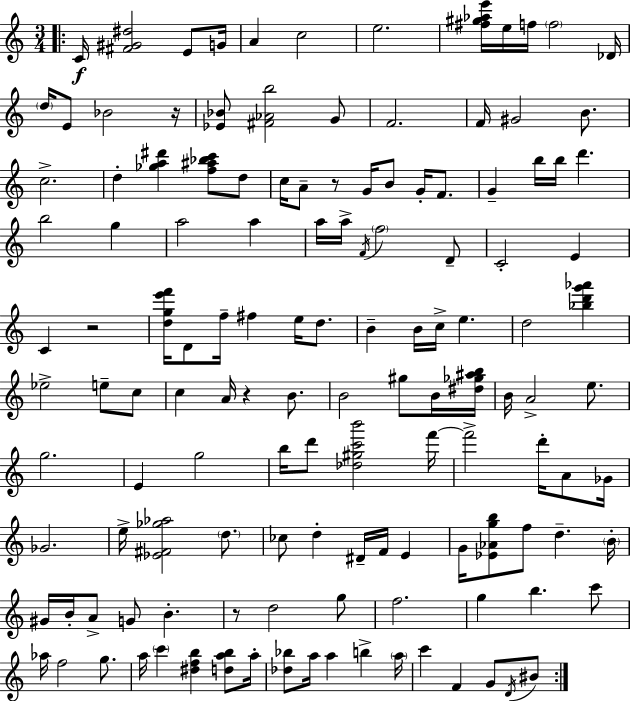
C4/s [F#4,G#4,D#5]/h E4/e G4/s A4/q C5/h E5/h. [F#5,G#5,Ab5,E6]/s E5/s F5/s F5/h Db4/s D5/s E4/e Bb4/h R/s [Eb4,Bb4]/e [F#4,Ab4,B5]/h G4/e F4/h. F4/s G#4/h B4/e. C5/h. D5/q [Gb5,A5,D#6]/q [F5,A#5,Bb5,C6]/e D5/e C5/s A4/e R/e G4/s B4/e G4/s F4/e. G4/q B5/s B5/s D6/q. B5/h G5/q A5/h A5/q A5/s A5/s {F4/s} F5/h D4/e C4/h E4/q C4/q R/h [D5,G5,E6,F6]/s D4/e F5/s F#5/q E5/s D5/e. B4/q B4/s C5/s E5/q. D5/h [Bb5,D6,G6,Ab6]/q Eb5/h E5/e C5/e C5/q A4/s R/q B4/e. B4/h G#5/e B4/s [D#5,Gb5,A#5,B5]/s B4/s A4/h E5/e. G5/h. E4/q G5/h B5/s D6/e [Db5,G#5,C6,B6]/h F6/s F6/h D6/s A4/e Gb4/s Gb4/h. E5/s [Eb4,F#4,Gb5,Ab5]/h D5/e. Cb5/e D5/q D#4/s F4/s E4/q G4/s [Eb4,Ab4,G5,B5]/e F5/e D5/q. B4/s G#4/s B4/s A4/e G4/e B4/q. R/e D5/h G5/e F5/h. G5/q B5/q. C6/e Ab5/s F5/h G5/e. A5/s C6/q [D#5,F5,B5]/q [D5,A5,B5]/e A5/s [Db5,Bb5]/e A5/s A5/q B5/q A5/s C6/q F4/q G4/e {D4/s} B#4/e